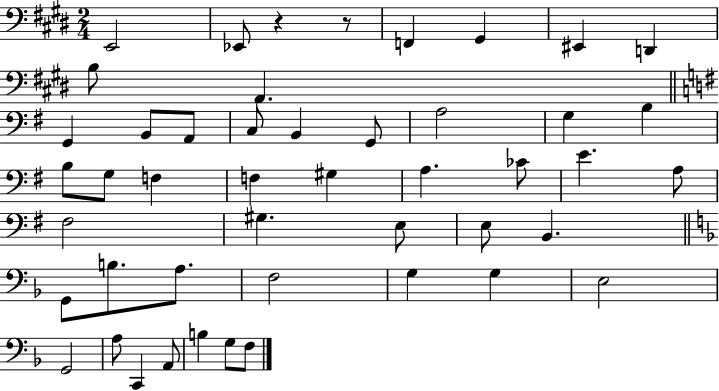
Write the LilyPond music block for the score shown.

{
  \clef bass
  \numericTimeSignature
  \time 2/4
  \key e \major
  e,2 | ees,8 r4 r8 | f,4 gis,4 | eis,4 d,4 | \break b8 a,4. | \bar "||" \break \key e \minor g,4 b,8 a,8 | c8 b,4 g,8 | a2 | g4 b4 | \break b8 g8 f4 | f4 gis4 | a4. ces'8 | e'4. a8 | \break fis2 | gis4. e8 | e8 b,4. | \bar "||" \break \key f \major g,8 b8. a8. | f2 | g4 g4 | e2 | \break g,2 | a8 c,4 a,8 | b4 g8 f8 | \bar "|."
}